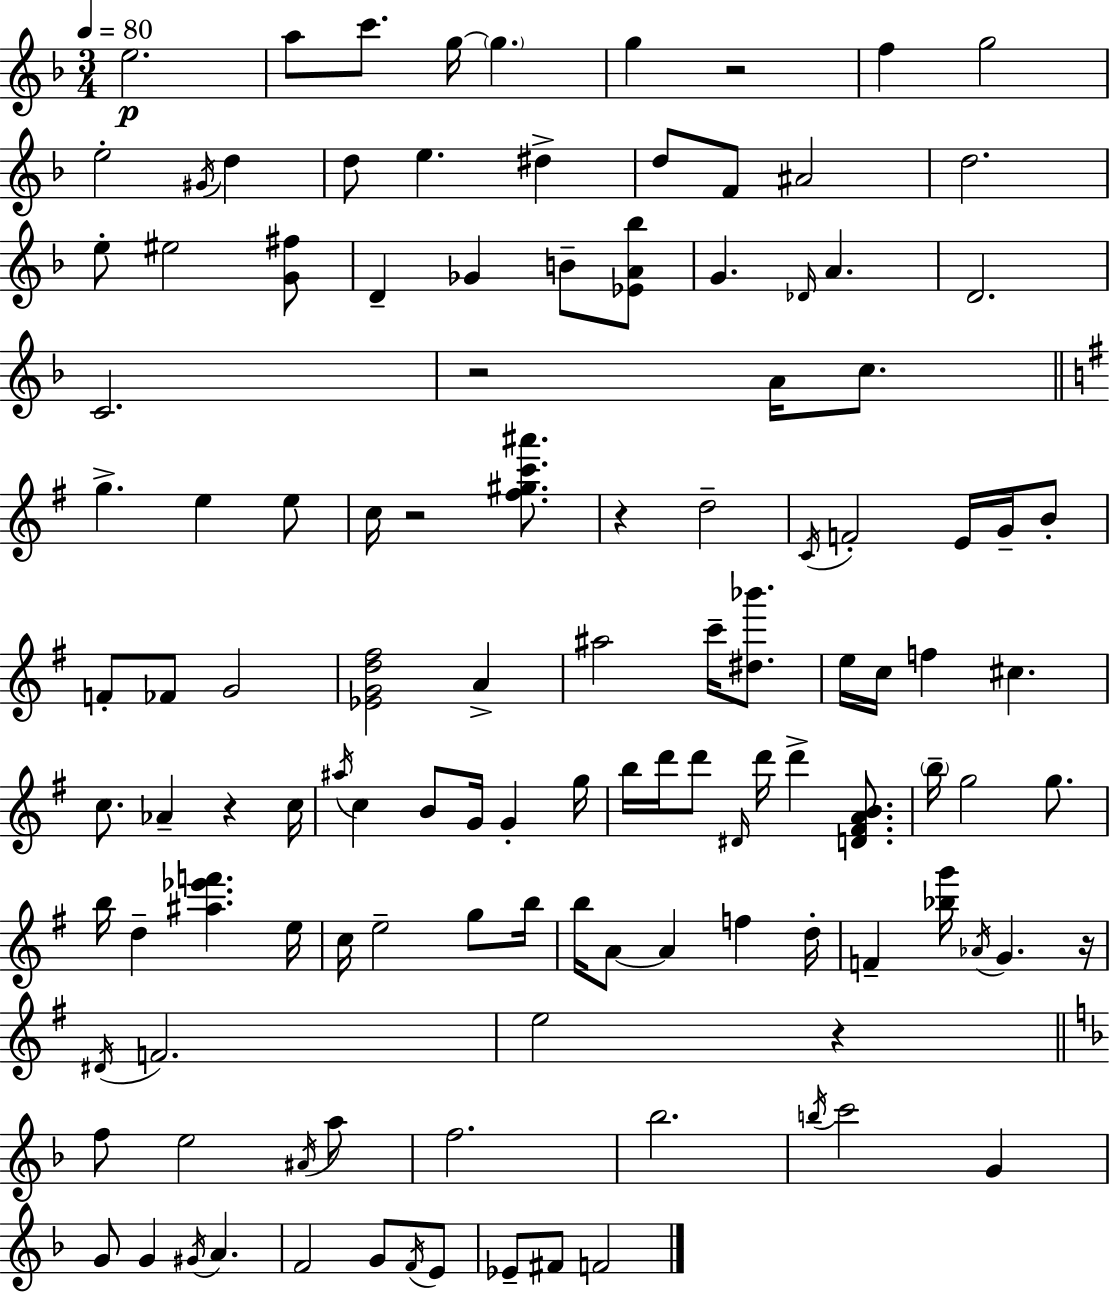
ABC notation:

X:1
T:
M:3/4
L:1/8
Q:1/4=80
K:F
!p!e6 | a c'3/2 g/2- g3 | g2 z4 | f2 g4 |
.e4 {/^G/2} d2 | d e3 !accent!^d2 | d F ^A4 | d6 |
.e ^e4 [G^f] | !tenuto!D2 _G2 !tenuto!=B [_EA_b] | G3 {_D/2} A3 | D6 |
C6 | z4 A/2 c3/2 ||
K:Em
!accent!g3 e2 e | c/2 z4 [f^gc'^a']3/2 | z2 !tenuto!d4 | {/C/2} .=F4 E/2 !tenuto!G/2 .B |
.=F _F G4 | [_EGdf]4 !accent!A2 | ^a4 !tenuto!c'/2 [^d_b']3/2 | e/2 c/2 =f2 ^c3 |
c3/2 !tenuto!_A2 z2 c/2 | {/^a/2} c2 B G/2 .G2 g/2 | b/2 d'/2 d' {^D/2} =d'/2 !accent!=d'2 [=DFAB]3/2 | !tenuto!b/2 g4 g3/2 |
b/2 !tenuto!d2 [^a_e'=f']3 =e/2 | c/2 !tenuto!e4 g b/2 | b/2 A- A2 =f2 .d/2 | !tenuto!=F2 [_bg']/2 {/_A/2} G3 z/2 |
{/^D/2} =F6 | e4 z2 ||
K:Dm
f e4 {/^A/2} =a | f6 | b6 | {/=b/2} c'4 G2 |
G G2 {/^G/2} A3 | F4 G {/F/2} E | !tenuto!_E ^F =F4 |]